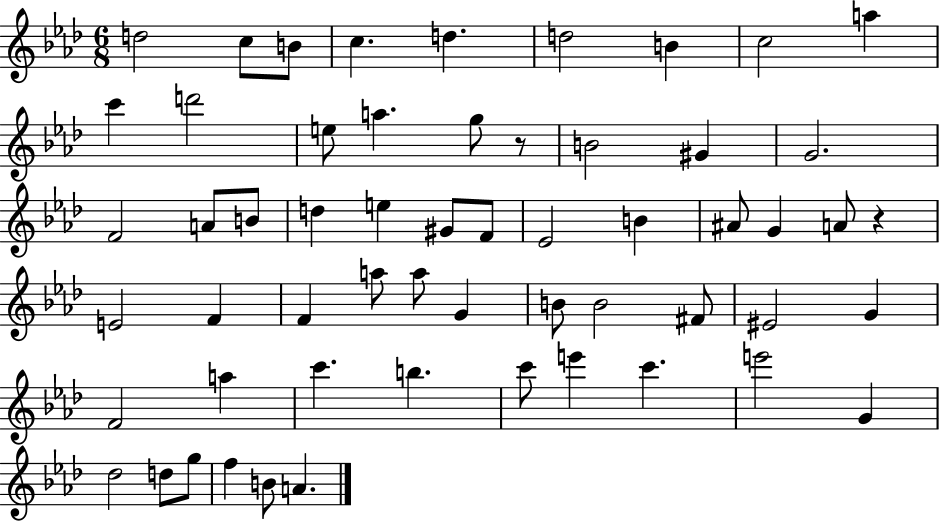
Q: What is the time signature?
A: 6/8